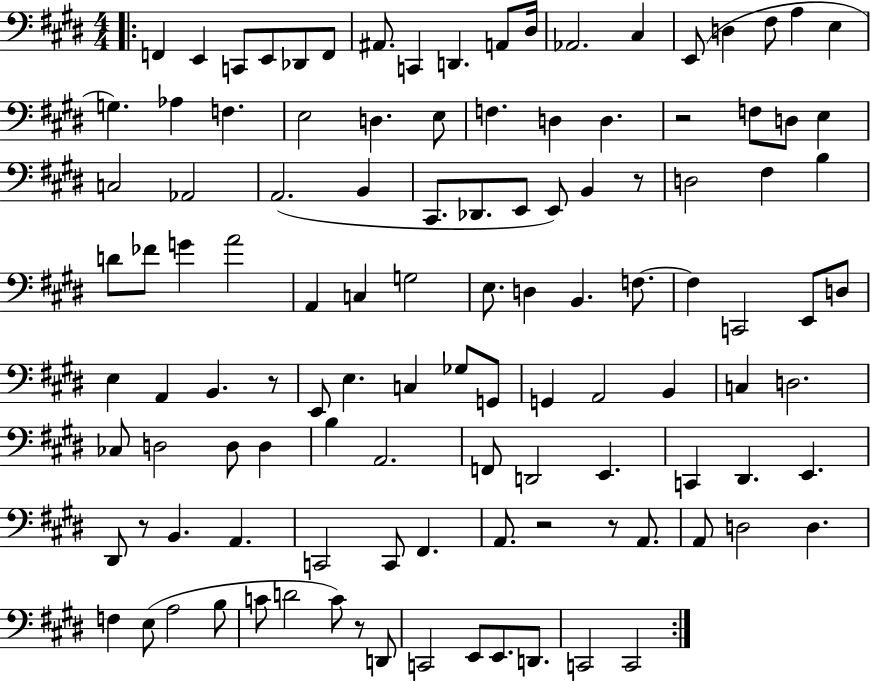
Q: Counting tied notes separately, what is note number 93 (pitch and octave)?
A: D3